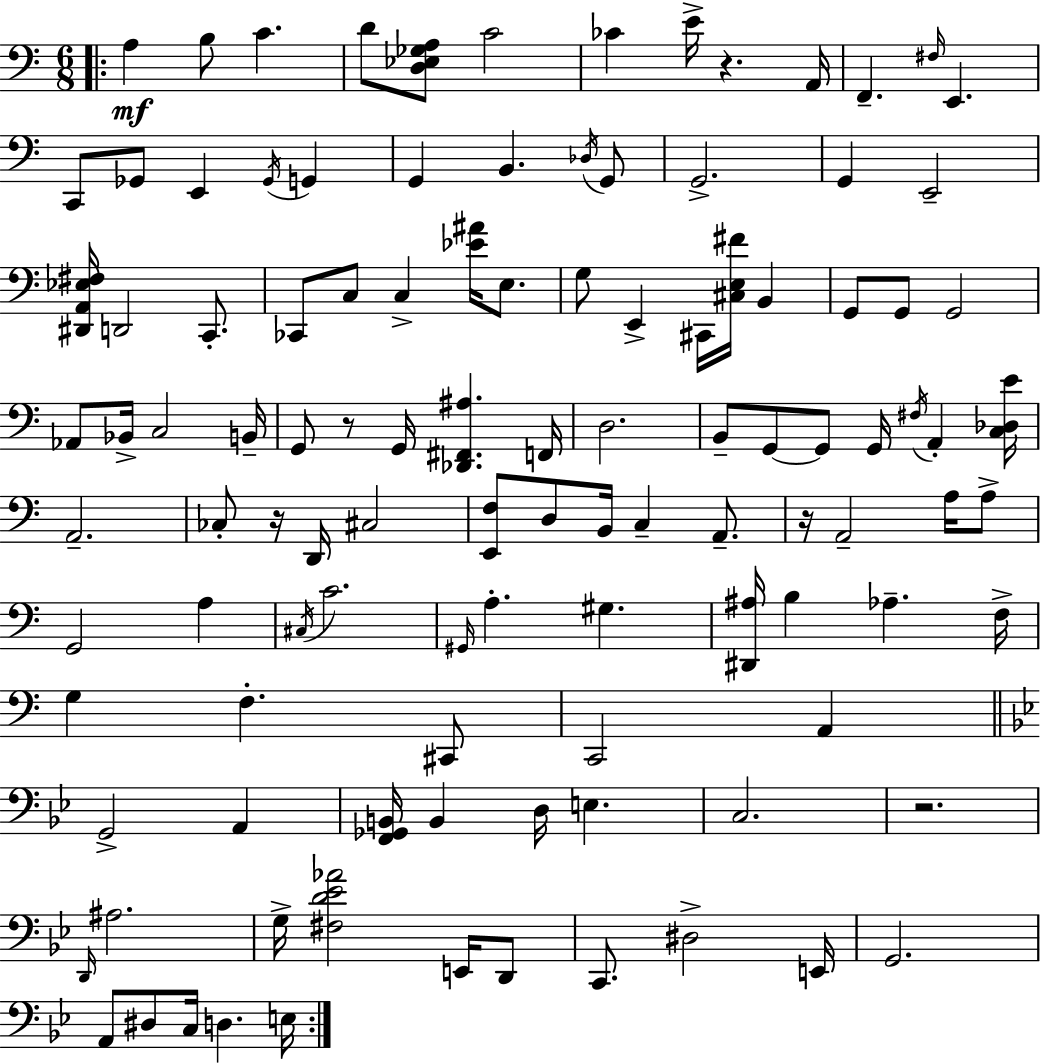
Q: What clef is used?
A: bass